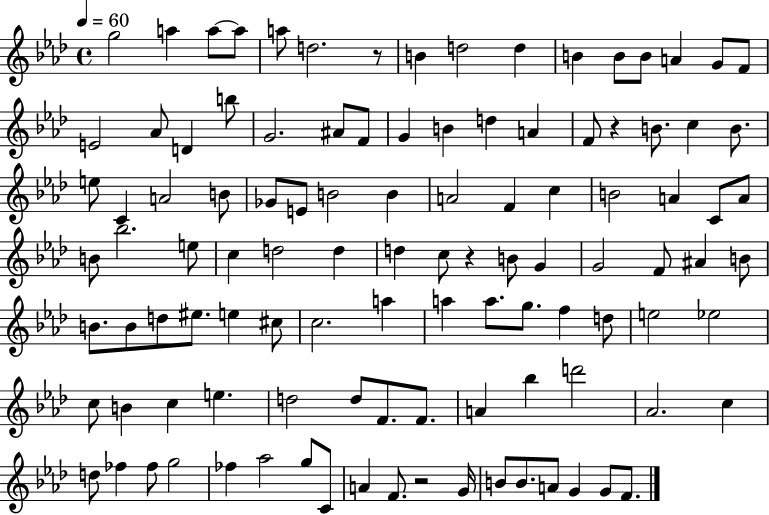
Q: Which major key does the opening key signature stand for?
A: Ab major